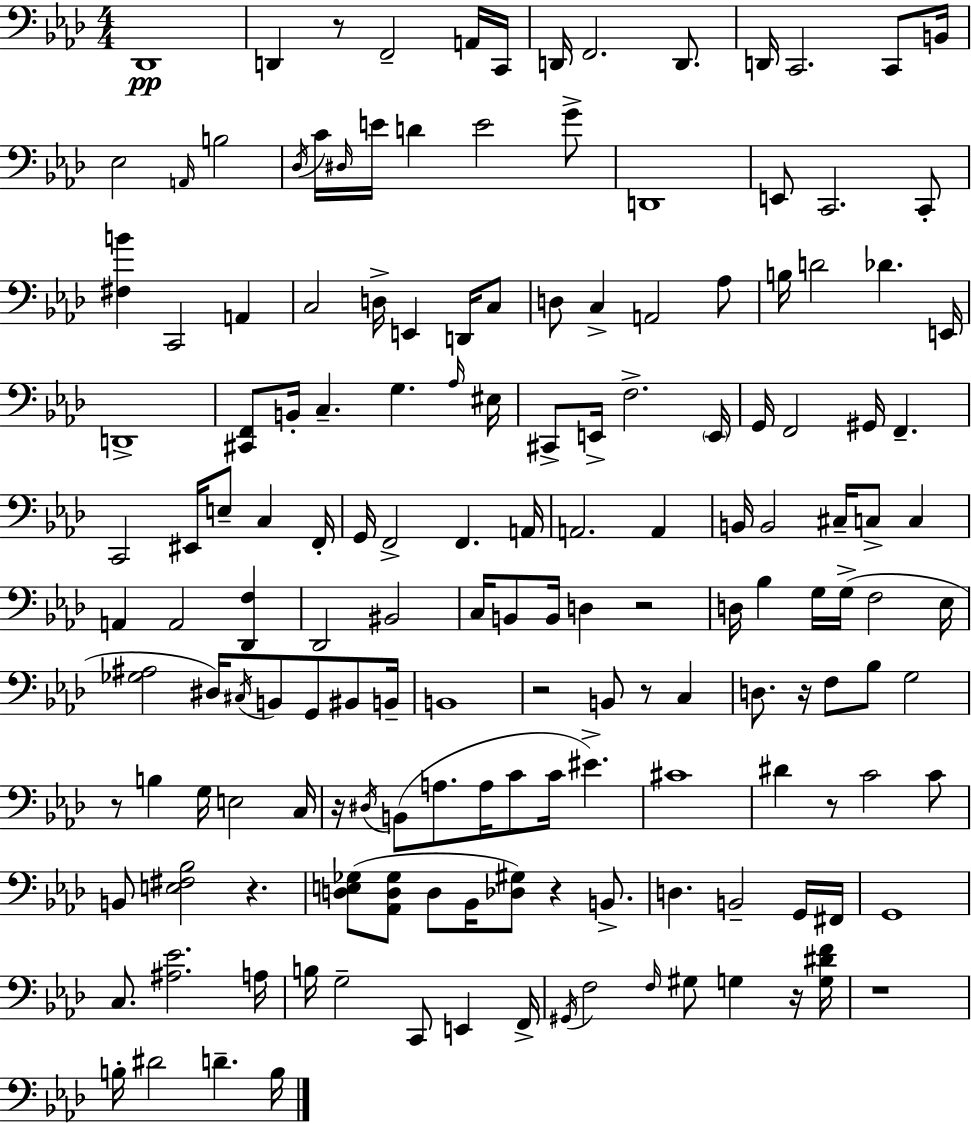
X:1
T:
M:4/4
L:1/8
K:Ab clef=bass
!pp!D,,8 | =D,,2 z !tenuto!F,,4 =A,,/2 C,,/2 | =D,,/2 F,,6 =D,,3/2 | =D,,/2 C,,6 C,, =B,,/2 |
E,4 {=A,,/2} =B,4 | {/D,/2} C/2 {^D,/2} =E/2 =D2 =E4 !accent!G | =D,,8 | =E,, C,,6 .C,, |
[^F,=B]2 C,,4 =A,,2 | C,4 !accent!=D,/2 =E,,2 =D,,/2 C, | =D, !accent!C,2 =A,,4 _A, | =B,/2 =D4 _D3 =E,,/2 |
!accent!=D,,8 | [^C,,F,,] .=B,,/2 !tenuto!=C,3 G,3 {A,/2} ^E,/2 | !accent!^C,, !accent!=E,,/2 !accent!F,6 =E,,/2 | G,,/2 F,,4 ^G,,/2 !tenuto!F,,3 |
C,,4 ^E,,/2 !tenuto!=E, C,2 .F,,/2 | G,,/2 !accent!F,,4 F,,3 =A,,/2 | =A,,6 =A,,2 | =B,,/2 =B,,4 !tenuto!^C,/2 !accent!=C, =C,2 |
=A,,2 =A,,4 [D,,F,]2 | D,,4 ^B,,4 | C,/2 =B,, =B,,/2 =D,2 z4 | =D,/2 B,2 G,/2 (!accent!G,/2 F,4 E,/2 |
[_G,^A,]4 ^D,/2) {/^C,/2} =B,, =G,, ^B,, !tenuto!=B,,/2 | =B,,8 | z4 =B,, z C,2 | =D,3/2 z/2 F, B, G,4 |
z =B,2 G,/2 =E,4 C,/2 | z/2 {/^D,/2} (=B,, =A,3/2 =A,/2 C C/2 !accent!^E3) | ^C8 | ^D2 z C4 C |
=B,, [=E,^F,_B,]4 z3 | ([=D,=E,_G,] [A,,=D,_G,] =D, B,,/2 [_D,^G,]) z2 !accent!=B,,3/2 | =D,3 !tenuto!=B,,4 G,,/2 ^F,,/2 | G,,8 |
C,3/2 [^A,E]6 =A,/2 | =B,/2 !tenuto!G,4 C,, =E,,2 !accent!F,,/2 | {/^G,,/2} F,4 {F,/2} ^G, =G,2 z/2 [=G,^DF]/2 | z8 |
.=B,/2 ^D4 !tenuto!=D3 =B,/2 |]